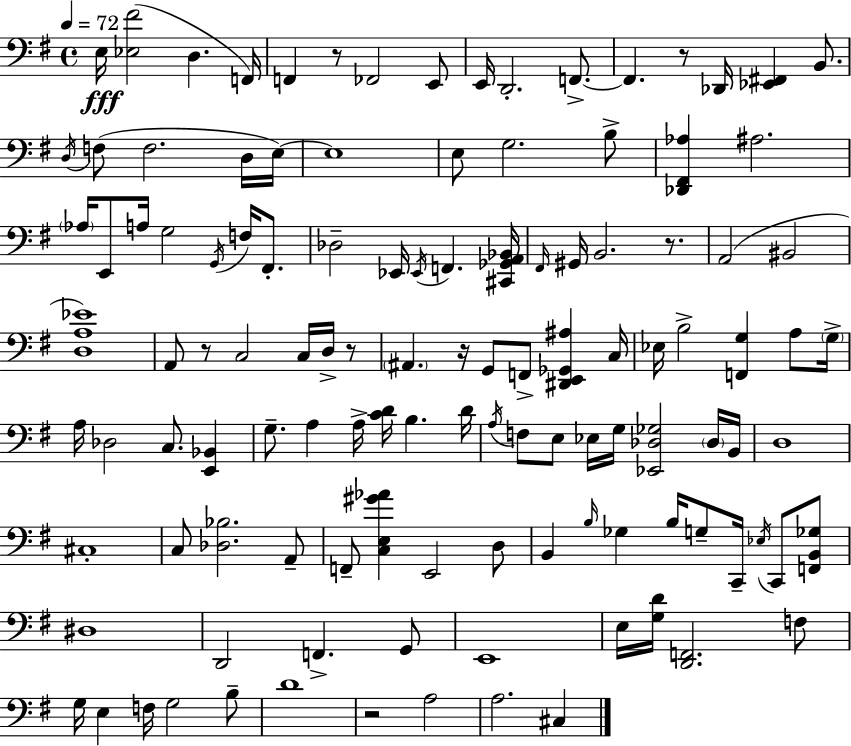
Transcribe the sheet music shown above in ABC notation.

X:1
T:
M:C
L:1/8
Q:1/4=72
K:G clef=bass
!fff!E,/2 ([_E,F]4 D,3 =F,,/2) | =F,,2 z _F,,4 E,, | E,,/2 .D,,6 !accent!=F,,3/2- | =F,,3 z _D,,/2 [_E,,^F,,]2 B,,3/2 |
{/D,/2} (=F, =F,6 D,/2 E,/2-) | E,8 | E, G,6 !accent!B, | [_D,,F,,_A,]2 ^A,6 |
_A,/2 E,, =A,/2 G,4 {/G,,/2} =F,/2 .^F,,3/2 | !tenuto!_D,4 _E,,/2 {/_E,,/2} =F,,3 [^C,,_G,,A,,_B,,]/2 | {F,,/2} ^G,,/2 B,,6 z3/2 | (A,,4 ^B,,4 |
[D,A,_E]8) | A,, z C,4 C,/2 !accent!D,/2 z | ^A,,3 z/2 G,, !accent!=F,, [^D,,E,,_G,,^A,]2 C,/2 | _E,/2 !accent!B,4 [=F,,G,]2 A, !accent!G,/2 |
A,/2 _D,4 C,3/2 [E,,_B,,]2 | !tenuto!G,3/2 A,2 !accent!A,/2 [CD]/2 B,3 D/2 | {/A,/2} =F, E, _E,/2 G,/2 [_E,,_D,_G,]4 _D,/2 B,,/2 | D,8 |
.^C,8 | C, [_D,_B,]6 !tenuto!A,, | !tenuto!=F,, [C,E,^G_A]2 E,,4 D, | B,,2 {B,/2} _G,2 B,/2 !tenuto!=G, !tenuto!C,,/2 {/_E,/2} C,, [=F,,B,,_G,] |
^D,8 | D,,4 !accent!=F,,3 G,, | E,,8 | E,/2 [G,D]/2 [D,,=F,,]6 =F, |
G,/2 E,2 =F,/2 G,4 !tenuto!B, | D8 | z4 A,4 | A,6 ^C,2 |]